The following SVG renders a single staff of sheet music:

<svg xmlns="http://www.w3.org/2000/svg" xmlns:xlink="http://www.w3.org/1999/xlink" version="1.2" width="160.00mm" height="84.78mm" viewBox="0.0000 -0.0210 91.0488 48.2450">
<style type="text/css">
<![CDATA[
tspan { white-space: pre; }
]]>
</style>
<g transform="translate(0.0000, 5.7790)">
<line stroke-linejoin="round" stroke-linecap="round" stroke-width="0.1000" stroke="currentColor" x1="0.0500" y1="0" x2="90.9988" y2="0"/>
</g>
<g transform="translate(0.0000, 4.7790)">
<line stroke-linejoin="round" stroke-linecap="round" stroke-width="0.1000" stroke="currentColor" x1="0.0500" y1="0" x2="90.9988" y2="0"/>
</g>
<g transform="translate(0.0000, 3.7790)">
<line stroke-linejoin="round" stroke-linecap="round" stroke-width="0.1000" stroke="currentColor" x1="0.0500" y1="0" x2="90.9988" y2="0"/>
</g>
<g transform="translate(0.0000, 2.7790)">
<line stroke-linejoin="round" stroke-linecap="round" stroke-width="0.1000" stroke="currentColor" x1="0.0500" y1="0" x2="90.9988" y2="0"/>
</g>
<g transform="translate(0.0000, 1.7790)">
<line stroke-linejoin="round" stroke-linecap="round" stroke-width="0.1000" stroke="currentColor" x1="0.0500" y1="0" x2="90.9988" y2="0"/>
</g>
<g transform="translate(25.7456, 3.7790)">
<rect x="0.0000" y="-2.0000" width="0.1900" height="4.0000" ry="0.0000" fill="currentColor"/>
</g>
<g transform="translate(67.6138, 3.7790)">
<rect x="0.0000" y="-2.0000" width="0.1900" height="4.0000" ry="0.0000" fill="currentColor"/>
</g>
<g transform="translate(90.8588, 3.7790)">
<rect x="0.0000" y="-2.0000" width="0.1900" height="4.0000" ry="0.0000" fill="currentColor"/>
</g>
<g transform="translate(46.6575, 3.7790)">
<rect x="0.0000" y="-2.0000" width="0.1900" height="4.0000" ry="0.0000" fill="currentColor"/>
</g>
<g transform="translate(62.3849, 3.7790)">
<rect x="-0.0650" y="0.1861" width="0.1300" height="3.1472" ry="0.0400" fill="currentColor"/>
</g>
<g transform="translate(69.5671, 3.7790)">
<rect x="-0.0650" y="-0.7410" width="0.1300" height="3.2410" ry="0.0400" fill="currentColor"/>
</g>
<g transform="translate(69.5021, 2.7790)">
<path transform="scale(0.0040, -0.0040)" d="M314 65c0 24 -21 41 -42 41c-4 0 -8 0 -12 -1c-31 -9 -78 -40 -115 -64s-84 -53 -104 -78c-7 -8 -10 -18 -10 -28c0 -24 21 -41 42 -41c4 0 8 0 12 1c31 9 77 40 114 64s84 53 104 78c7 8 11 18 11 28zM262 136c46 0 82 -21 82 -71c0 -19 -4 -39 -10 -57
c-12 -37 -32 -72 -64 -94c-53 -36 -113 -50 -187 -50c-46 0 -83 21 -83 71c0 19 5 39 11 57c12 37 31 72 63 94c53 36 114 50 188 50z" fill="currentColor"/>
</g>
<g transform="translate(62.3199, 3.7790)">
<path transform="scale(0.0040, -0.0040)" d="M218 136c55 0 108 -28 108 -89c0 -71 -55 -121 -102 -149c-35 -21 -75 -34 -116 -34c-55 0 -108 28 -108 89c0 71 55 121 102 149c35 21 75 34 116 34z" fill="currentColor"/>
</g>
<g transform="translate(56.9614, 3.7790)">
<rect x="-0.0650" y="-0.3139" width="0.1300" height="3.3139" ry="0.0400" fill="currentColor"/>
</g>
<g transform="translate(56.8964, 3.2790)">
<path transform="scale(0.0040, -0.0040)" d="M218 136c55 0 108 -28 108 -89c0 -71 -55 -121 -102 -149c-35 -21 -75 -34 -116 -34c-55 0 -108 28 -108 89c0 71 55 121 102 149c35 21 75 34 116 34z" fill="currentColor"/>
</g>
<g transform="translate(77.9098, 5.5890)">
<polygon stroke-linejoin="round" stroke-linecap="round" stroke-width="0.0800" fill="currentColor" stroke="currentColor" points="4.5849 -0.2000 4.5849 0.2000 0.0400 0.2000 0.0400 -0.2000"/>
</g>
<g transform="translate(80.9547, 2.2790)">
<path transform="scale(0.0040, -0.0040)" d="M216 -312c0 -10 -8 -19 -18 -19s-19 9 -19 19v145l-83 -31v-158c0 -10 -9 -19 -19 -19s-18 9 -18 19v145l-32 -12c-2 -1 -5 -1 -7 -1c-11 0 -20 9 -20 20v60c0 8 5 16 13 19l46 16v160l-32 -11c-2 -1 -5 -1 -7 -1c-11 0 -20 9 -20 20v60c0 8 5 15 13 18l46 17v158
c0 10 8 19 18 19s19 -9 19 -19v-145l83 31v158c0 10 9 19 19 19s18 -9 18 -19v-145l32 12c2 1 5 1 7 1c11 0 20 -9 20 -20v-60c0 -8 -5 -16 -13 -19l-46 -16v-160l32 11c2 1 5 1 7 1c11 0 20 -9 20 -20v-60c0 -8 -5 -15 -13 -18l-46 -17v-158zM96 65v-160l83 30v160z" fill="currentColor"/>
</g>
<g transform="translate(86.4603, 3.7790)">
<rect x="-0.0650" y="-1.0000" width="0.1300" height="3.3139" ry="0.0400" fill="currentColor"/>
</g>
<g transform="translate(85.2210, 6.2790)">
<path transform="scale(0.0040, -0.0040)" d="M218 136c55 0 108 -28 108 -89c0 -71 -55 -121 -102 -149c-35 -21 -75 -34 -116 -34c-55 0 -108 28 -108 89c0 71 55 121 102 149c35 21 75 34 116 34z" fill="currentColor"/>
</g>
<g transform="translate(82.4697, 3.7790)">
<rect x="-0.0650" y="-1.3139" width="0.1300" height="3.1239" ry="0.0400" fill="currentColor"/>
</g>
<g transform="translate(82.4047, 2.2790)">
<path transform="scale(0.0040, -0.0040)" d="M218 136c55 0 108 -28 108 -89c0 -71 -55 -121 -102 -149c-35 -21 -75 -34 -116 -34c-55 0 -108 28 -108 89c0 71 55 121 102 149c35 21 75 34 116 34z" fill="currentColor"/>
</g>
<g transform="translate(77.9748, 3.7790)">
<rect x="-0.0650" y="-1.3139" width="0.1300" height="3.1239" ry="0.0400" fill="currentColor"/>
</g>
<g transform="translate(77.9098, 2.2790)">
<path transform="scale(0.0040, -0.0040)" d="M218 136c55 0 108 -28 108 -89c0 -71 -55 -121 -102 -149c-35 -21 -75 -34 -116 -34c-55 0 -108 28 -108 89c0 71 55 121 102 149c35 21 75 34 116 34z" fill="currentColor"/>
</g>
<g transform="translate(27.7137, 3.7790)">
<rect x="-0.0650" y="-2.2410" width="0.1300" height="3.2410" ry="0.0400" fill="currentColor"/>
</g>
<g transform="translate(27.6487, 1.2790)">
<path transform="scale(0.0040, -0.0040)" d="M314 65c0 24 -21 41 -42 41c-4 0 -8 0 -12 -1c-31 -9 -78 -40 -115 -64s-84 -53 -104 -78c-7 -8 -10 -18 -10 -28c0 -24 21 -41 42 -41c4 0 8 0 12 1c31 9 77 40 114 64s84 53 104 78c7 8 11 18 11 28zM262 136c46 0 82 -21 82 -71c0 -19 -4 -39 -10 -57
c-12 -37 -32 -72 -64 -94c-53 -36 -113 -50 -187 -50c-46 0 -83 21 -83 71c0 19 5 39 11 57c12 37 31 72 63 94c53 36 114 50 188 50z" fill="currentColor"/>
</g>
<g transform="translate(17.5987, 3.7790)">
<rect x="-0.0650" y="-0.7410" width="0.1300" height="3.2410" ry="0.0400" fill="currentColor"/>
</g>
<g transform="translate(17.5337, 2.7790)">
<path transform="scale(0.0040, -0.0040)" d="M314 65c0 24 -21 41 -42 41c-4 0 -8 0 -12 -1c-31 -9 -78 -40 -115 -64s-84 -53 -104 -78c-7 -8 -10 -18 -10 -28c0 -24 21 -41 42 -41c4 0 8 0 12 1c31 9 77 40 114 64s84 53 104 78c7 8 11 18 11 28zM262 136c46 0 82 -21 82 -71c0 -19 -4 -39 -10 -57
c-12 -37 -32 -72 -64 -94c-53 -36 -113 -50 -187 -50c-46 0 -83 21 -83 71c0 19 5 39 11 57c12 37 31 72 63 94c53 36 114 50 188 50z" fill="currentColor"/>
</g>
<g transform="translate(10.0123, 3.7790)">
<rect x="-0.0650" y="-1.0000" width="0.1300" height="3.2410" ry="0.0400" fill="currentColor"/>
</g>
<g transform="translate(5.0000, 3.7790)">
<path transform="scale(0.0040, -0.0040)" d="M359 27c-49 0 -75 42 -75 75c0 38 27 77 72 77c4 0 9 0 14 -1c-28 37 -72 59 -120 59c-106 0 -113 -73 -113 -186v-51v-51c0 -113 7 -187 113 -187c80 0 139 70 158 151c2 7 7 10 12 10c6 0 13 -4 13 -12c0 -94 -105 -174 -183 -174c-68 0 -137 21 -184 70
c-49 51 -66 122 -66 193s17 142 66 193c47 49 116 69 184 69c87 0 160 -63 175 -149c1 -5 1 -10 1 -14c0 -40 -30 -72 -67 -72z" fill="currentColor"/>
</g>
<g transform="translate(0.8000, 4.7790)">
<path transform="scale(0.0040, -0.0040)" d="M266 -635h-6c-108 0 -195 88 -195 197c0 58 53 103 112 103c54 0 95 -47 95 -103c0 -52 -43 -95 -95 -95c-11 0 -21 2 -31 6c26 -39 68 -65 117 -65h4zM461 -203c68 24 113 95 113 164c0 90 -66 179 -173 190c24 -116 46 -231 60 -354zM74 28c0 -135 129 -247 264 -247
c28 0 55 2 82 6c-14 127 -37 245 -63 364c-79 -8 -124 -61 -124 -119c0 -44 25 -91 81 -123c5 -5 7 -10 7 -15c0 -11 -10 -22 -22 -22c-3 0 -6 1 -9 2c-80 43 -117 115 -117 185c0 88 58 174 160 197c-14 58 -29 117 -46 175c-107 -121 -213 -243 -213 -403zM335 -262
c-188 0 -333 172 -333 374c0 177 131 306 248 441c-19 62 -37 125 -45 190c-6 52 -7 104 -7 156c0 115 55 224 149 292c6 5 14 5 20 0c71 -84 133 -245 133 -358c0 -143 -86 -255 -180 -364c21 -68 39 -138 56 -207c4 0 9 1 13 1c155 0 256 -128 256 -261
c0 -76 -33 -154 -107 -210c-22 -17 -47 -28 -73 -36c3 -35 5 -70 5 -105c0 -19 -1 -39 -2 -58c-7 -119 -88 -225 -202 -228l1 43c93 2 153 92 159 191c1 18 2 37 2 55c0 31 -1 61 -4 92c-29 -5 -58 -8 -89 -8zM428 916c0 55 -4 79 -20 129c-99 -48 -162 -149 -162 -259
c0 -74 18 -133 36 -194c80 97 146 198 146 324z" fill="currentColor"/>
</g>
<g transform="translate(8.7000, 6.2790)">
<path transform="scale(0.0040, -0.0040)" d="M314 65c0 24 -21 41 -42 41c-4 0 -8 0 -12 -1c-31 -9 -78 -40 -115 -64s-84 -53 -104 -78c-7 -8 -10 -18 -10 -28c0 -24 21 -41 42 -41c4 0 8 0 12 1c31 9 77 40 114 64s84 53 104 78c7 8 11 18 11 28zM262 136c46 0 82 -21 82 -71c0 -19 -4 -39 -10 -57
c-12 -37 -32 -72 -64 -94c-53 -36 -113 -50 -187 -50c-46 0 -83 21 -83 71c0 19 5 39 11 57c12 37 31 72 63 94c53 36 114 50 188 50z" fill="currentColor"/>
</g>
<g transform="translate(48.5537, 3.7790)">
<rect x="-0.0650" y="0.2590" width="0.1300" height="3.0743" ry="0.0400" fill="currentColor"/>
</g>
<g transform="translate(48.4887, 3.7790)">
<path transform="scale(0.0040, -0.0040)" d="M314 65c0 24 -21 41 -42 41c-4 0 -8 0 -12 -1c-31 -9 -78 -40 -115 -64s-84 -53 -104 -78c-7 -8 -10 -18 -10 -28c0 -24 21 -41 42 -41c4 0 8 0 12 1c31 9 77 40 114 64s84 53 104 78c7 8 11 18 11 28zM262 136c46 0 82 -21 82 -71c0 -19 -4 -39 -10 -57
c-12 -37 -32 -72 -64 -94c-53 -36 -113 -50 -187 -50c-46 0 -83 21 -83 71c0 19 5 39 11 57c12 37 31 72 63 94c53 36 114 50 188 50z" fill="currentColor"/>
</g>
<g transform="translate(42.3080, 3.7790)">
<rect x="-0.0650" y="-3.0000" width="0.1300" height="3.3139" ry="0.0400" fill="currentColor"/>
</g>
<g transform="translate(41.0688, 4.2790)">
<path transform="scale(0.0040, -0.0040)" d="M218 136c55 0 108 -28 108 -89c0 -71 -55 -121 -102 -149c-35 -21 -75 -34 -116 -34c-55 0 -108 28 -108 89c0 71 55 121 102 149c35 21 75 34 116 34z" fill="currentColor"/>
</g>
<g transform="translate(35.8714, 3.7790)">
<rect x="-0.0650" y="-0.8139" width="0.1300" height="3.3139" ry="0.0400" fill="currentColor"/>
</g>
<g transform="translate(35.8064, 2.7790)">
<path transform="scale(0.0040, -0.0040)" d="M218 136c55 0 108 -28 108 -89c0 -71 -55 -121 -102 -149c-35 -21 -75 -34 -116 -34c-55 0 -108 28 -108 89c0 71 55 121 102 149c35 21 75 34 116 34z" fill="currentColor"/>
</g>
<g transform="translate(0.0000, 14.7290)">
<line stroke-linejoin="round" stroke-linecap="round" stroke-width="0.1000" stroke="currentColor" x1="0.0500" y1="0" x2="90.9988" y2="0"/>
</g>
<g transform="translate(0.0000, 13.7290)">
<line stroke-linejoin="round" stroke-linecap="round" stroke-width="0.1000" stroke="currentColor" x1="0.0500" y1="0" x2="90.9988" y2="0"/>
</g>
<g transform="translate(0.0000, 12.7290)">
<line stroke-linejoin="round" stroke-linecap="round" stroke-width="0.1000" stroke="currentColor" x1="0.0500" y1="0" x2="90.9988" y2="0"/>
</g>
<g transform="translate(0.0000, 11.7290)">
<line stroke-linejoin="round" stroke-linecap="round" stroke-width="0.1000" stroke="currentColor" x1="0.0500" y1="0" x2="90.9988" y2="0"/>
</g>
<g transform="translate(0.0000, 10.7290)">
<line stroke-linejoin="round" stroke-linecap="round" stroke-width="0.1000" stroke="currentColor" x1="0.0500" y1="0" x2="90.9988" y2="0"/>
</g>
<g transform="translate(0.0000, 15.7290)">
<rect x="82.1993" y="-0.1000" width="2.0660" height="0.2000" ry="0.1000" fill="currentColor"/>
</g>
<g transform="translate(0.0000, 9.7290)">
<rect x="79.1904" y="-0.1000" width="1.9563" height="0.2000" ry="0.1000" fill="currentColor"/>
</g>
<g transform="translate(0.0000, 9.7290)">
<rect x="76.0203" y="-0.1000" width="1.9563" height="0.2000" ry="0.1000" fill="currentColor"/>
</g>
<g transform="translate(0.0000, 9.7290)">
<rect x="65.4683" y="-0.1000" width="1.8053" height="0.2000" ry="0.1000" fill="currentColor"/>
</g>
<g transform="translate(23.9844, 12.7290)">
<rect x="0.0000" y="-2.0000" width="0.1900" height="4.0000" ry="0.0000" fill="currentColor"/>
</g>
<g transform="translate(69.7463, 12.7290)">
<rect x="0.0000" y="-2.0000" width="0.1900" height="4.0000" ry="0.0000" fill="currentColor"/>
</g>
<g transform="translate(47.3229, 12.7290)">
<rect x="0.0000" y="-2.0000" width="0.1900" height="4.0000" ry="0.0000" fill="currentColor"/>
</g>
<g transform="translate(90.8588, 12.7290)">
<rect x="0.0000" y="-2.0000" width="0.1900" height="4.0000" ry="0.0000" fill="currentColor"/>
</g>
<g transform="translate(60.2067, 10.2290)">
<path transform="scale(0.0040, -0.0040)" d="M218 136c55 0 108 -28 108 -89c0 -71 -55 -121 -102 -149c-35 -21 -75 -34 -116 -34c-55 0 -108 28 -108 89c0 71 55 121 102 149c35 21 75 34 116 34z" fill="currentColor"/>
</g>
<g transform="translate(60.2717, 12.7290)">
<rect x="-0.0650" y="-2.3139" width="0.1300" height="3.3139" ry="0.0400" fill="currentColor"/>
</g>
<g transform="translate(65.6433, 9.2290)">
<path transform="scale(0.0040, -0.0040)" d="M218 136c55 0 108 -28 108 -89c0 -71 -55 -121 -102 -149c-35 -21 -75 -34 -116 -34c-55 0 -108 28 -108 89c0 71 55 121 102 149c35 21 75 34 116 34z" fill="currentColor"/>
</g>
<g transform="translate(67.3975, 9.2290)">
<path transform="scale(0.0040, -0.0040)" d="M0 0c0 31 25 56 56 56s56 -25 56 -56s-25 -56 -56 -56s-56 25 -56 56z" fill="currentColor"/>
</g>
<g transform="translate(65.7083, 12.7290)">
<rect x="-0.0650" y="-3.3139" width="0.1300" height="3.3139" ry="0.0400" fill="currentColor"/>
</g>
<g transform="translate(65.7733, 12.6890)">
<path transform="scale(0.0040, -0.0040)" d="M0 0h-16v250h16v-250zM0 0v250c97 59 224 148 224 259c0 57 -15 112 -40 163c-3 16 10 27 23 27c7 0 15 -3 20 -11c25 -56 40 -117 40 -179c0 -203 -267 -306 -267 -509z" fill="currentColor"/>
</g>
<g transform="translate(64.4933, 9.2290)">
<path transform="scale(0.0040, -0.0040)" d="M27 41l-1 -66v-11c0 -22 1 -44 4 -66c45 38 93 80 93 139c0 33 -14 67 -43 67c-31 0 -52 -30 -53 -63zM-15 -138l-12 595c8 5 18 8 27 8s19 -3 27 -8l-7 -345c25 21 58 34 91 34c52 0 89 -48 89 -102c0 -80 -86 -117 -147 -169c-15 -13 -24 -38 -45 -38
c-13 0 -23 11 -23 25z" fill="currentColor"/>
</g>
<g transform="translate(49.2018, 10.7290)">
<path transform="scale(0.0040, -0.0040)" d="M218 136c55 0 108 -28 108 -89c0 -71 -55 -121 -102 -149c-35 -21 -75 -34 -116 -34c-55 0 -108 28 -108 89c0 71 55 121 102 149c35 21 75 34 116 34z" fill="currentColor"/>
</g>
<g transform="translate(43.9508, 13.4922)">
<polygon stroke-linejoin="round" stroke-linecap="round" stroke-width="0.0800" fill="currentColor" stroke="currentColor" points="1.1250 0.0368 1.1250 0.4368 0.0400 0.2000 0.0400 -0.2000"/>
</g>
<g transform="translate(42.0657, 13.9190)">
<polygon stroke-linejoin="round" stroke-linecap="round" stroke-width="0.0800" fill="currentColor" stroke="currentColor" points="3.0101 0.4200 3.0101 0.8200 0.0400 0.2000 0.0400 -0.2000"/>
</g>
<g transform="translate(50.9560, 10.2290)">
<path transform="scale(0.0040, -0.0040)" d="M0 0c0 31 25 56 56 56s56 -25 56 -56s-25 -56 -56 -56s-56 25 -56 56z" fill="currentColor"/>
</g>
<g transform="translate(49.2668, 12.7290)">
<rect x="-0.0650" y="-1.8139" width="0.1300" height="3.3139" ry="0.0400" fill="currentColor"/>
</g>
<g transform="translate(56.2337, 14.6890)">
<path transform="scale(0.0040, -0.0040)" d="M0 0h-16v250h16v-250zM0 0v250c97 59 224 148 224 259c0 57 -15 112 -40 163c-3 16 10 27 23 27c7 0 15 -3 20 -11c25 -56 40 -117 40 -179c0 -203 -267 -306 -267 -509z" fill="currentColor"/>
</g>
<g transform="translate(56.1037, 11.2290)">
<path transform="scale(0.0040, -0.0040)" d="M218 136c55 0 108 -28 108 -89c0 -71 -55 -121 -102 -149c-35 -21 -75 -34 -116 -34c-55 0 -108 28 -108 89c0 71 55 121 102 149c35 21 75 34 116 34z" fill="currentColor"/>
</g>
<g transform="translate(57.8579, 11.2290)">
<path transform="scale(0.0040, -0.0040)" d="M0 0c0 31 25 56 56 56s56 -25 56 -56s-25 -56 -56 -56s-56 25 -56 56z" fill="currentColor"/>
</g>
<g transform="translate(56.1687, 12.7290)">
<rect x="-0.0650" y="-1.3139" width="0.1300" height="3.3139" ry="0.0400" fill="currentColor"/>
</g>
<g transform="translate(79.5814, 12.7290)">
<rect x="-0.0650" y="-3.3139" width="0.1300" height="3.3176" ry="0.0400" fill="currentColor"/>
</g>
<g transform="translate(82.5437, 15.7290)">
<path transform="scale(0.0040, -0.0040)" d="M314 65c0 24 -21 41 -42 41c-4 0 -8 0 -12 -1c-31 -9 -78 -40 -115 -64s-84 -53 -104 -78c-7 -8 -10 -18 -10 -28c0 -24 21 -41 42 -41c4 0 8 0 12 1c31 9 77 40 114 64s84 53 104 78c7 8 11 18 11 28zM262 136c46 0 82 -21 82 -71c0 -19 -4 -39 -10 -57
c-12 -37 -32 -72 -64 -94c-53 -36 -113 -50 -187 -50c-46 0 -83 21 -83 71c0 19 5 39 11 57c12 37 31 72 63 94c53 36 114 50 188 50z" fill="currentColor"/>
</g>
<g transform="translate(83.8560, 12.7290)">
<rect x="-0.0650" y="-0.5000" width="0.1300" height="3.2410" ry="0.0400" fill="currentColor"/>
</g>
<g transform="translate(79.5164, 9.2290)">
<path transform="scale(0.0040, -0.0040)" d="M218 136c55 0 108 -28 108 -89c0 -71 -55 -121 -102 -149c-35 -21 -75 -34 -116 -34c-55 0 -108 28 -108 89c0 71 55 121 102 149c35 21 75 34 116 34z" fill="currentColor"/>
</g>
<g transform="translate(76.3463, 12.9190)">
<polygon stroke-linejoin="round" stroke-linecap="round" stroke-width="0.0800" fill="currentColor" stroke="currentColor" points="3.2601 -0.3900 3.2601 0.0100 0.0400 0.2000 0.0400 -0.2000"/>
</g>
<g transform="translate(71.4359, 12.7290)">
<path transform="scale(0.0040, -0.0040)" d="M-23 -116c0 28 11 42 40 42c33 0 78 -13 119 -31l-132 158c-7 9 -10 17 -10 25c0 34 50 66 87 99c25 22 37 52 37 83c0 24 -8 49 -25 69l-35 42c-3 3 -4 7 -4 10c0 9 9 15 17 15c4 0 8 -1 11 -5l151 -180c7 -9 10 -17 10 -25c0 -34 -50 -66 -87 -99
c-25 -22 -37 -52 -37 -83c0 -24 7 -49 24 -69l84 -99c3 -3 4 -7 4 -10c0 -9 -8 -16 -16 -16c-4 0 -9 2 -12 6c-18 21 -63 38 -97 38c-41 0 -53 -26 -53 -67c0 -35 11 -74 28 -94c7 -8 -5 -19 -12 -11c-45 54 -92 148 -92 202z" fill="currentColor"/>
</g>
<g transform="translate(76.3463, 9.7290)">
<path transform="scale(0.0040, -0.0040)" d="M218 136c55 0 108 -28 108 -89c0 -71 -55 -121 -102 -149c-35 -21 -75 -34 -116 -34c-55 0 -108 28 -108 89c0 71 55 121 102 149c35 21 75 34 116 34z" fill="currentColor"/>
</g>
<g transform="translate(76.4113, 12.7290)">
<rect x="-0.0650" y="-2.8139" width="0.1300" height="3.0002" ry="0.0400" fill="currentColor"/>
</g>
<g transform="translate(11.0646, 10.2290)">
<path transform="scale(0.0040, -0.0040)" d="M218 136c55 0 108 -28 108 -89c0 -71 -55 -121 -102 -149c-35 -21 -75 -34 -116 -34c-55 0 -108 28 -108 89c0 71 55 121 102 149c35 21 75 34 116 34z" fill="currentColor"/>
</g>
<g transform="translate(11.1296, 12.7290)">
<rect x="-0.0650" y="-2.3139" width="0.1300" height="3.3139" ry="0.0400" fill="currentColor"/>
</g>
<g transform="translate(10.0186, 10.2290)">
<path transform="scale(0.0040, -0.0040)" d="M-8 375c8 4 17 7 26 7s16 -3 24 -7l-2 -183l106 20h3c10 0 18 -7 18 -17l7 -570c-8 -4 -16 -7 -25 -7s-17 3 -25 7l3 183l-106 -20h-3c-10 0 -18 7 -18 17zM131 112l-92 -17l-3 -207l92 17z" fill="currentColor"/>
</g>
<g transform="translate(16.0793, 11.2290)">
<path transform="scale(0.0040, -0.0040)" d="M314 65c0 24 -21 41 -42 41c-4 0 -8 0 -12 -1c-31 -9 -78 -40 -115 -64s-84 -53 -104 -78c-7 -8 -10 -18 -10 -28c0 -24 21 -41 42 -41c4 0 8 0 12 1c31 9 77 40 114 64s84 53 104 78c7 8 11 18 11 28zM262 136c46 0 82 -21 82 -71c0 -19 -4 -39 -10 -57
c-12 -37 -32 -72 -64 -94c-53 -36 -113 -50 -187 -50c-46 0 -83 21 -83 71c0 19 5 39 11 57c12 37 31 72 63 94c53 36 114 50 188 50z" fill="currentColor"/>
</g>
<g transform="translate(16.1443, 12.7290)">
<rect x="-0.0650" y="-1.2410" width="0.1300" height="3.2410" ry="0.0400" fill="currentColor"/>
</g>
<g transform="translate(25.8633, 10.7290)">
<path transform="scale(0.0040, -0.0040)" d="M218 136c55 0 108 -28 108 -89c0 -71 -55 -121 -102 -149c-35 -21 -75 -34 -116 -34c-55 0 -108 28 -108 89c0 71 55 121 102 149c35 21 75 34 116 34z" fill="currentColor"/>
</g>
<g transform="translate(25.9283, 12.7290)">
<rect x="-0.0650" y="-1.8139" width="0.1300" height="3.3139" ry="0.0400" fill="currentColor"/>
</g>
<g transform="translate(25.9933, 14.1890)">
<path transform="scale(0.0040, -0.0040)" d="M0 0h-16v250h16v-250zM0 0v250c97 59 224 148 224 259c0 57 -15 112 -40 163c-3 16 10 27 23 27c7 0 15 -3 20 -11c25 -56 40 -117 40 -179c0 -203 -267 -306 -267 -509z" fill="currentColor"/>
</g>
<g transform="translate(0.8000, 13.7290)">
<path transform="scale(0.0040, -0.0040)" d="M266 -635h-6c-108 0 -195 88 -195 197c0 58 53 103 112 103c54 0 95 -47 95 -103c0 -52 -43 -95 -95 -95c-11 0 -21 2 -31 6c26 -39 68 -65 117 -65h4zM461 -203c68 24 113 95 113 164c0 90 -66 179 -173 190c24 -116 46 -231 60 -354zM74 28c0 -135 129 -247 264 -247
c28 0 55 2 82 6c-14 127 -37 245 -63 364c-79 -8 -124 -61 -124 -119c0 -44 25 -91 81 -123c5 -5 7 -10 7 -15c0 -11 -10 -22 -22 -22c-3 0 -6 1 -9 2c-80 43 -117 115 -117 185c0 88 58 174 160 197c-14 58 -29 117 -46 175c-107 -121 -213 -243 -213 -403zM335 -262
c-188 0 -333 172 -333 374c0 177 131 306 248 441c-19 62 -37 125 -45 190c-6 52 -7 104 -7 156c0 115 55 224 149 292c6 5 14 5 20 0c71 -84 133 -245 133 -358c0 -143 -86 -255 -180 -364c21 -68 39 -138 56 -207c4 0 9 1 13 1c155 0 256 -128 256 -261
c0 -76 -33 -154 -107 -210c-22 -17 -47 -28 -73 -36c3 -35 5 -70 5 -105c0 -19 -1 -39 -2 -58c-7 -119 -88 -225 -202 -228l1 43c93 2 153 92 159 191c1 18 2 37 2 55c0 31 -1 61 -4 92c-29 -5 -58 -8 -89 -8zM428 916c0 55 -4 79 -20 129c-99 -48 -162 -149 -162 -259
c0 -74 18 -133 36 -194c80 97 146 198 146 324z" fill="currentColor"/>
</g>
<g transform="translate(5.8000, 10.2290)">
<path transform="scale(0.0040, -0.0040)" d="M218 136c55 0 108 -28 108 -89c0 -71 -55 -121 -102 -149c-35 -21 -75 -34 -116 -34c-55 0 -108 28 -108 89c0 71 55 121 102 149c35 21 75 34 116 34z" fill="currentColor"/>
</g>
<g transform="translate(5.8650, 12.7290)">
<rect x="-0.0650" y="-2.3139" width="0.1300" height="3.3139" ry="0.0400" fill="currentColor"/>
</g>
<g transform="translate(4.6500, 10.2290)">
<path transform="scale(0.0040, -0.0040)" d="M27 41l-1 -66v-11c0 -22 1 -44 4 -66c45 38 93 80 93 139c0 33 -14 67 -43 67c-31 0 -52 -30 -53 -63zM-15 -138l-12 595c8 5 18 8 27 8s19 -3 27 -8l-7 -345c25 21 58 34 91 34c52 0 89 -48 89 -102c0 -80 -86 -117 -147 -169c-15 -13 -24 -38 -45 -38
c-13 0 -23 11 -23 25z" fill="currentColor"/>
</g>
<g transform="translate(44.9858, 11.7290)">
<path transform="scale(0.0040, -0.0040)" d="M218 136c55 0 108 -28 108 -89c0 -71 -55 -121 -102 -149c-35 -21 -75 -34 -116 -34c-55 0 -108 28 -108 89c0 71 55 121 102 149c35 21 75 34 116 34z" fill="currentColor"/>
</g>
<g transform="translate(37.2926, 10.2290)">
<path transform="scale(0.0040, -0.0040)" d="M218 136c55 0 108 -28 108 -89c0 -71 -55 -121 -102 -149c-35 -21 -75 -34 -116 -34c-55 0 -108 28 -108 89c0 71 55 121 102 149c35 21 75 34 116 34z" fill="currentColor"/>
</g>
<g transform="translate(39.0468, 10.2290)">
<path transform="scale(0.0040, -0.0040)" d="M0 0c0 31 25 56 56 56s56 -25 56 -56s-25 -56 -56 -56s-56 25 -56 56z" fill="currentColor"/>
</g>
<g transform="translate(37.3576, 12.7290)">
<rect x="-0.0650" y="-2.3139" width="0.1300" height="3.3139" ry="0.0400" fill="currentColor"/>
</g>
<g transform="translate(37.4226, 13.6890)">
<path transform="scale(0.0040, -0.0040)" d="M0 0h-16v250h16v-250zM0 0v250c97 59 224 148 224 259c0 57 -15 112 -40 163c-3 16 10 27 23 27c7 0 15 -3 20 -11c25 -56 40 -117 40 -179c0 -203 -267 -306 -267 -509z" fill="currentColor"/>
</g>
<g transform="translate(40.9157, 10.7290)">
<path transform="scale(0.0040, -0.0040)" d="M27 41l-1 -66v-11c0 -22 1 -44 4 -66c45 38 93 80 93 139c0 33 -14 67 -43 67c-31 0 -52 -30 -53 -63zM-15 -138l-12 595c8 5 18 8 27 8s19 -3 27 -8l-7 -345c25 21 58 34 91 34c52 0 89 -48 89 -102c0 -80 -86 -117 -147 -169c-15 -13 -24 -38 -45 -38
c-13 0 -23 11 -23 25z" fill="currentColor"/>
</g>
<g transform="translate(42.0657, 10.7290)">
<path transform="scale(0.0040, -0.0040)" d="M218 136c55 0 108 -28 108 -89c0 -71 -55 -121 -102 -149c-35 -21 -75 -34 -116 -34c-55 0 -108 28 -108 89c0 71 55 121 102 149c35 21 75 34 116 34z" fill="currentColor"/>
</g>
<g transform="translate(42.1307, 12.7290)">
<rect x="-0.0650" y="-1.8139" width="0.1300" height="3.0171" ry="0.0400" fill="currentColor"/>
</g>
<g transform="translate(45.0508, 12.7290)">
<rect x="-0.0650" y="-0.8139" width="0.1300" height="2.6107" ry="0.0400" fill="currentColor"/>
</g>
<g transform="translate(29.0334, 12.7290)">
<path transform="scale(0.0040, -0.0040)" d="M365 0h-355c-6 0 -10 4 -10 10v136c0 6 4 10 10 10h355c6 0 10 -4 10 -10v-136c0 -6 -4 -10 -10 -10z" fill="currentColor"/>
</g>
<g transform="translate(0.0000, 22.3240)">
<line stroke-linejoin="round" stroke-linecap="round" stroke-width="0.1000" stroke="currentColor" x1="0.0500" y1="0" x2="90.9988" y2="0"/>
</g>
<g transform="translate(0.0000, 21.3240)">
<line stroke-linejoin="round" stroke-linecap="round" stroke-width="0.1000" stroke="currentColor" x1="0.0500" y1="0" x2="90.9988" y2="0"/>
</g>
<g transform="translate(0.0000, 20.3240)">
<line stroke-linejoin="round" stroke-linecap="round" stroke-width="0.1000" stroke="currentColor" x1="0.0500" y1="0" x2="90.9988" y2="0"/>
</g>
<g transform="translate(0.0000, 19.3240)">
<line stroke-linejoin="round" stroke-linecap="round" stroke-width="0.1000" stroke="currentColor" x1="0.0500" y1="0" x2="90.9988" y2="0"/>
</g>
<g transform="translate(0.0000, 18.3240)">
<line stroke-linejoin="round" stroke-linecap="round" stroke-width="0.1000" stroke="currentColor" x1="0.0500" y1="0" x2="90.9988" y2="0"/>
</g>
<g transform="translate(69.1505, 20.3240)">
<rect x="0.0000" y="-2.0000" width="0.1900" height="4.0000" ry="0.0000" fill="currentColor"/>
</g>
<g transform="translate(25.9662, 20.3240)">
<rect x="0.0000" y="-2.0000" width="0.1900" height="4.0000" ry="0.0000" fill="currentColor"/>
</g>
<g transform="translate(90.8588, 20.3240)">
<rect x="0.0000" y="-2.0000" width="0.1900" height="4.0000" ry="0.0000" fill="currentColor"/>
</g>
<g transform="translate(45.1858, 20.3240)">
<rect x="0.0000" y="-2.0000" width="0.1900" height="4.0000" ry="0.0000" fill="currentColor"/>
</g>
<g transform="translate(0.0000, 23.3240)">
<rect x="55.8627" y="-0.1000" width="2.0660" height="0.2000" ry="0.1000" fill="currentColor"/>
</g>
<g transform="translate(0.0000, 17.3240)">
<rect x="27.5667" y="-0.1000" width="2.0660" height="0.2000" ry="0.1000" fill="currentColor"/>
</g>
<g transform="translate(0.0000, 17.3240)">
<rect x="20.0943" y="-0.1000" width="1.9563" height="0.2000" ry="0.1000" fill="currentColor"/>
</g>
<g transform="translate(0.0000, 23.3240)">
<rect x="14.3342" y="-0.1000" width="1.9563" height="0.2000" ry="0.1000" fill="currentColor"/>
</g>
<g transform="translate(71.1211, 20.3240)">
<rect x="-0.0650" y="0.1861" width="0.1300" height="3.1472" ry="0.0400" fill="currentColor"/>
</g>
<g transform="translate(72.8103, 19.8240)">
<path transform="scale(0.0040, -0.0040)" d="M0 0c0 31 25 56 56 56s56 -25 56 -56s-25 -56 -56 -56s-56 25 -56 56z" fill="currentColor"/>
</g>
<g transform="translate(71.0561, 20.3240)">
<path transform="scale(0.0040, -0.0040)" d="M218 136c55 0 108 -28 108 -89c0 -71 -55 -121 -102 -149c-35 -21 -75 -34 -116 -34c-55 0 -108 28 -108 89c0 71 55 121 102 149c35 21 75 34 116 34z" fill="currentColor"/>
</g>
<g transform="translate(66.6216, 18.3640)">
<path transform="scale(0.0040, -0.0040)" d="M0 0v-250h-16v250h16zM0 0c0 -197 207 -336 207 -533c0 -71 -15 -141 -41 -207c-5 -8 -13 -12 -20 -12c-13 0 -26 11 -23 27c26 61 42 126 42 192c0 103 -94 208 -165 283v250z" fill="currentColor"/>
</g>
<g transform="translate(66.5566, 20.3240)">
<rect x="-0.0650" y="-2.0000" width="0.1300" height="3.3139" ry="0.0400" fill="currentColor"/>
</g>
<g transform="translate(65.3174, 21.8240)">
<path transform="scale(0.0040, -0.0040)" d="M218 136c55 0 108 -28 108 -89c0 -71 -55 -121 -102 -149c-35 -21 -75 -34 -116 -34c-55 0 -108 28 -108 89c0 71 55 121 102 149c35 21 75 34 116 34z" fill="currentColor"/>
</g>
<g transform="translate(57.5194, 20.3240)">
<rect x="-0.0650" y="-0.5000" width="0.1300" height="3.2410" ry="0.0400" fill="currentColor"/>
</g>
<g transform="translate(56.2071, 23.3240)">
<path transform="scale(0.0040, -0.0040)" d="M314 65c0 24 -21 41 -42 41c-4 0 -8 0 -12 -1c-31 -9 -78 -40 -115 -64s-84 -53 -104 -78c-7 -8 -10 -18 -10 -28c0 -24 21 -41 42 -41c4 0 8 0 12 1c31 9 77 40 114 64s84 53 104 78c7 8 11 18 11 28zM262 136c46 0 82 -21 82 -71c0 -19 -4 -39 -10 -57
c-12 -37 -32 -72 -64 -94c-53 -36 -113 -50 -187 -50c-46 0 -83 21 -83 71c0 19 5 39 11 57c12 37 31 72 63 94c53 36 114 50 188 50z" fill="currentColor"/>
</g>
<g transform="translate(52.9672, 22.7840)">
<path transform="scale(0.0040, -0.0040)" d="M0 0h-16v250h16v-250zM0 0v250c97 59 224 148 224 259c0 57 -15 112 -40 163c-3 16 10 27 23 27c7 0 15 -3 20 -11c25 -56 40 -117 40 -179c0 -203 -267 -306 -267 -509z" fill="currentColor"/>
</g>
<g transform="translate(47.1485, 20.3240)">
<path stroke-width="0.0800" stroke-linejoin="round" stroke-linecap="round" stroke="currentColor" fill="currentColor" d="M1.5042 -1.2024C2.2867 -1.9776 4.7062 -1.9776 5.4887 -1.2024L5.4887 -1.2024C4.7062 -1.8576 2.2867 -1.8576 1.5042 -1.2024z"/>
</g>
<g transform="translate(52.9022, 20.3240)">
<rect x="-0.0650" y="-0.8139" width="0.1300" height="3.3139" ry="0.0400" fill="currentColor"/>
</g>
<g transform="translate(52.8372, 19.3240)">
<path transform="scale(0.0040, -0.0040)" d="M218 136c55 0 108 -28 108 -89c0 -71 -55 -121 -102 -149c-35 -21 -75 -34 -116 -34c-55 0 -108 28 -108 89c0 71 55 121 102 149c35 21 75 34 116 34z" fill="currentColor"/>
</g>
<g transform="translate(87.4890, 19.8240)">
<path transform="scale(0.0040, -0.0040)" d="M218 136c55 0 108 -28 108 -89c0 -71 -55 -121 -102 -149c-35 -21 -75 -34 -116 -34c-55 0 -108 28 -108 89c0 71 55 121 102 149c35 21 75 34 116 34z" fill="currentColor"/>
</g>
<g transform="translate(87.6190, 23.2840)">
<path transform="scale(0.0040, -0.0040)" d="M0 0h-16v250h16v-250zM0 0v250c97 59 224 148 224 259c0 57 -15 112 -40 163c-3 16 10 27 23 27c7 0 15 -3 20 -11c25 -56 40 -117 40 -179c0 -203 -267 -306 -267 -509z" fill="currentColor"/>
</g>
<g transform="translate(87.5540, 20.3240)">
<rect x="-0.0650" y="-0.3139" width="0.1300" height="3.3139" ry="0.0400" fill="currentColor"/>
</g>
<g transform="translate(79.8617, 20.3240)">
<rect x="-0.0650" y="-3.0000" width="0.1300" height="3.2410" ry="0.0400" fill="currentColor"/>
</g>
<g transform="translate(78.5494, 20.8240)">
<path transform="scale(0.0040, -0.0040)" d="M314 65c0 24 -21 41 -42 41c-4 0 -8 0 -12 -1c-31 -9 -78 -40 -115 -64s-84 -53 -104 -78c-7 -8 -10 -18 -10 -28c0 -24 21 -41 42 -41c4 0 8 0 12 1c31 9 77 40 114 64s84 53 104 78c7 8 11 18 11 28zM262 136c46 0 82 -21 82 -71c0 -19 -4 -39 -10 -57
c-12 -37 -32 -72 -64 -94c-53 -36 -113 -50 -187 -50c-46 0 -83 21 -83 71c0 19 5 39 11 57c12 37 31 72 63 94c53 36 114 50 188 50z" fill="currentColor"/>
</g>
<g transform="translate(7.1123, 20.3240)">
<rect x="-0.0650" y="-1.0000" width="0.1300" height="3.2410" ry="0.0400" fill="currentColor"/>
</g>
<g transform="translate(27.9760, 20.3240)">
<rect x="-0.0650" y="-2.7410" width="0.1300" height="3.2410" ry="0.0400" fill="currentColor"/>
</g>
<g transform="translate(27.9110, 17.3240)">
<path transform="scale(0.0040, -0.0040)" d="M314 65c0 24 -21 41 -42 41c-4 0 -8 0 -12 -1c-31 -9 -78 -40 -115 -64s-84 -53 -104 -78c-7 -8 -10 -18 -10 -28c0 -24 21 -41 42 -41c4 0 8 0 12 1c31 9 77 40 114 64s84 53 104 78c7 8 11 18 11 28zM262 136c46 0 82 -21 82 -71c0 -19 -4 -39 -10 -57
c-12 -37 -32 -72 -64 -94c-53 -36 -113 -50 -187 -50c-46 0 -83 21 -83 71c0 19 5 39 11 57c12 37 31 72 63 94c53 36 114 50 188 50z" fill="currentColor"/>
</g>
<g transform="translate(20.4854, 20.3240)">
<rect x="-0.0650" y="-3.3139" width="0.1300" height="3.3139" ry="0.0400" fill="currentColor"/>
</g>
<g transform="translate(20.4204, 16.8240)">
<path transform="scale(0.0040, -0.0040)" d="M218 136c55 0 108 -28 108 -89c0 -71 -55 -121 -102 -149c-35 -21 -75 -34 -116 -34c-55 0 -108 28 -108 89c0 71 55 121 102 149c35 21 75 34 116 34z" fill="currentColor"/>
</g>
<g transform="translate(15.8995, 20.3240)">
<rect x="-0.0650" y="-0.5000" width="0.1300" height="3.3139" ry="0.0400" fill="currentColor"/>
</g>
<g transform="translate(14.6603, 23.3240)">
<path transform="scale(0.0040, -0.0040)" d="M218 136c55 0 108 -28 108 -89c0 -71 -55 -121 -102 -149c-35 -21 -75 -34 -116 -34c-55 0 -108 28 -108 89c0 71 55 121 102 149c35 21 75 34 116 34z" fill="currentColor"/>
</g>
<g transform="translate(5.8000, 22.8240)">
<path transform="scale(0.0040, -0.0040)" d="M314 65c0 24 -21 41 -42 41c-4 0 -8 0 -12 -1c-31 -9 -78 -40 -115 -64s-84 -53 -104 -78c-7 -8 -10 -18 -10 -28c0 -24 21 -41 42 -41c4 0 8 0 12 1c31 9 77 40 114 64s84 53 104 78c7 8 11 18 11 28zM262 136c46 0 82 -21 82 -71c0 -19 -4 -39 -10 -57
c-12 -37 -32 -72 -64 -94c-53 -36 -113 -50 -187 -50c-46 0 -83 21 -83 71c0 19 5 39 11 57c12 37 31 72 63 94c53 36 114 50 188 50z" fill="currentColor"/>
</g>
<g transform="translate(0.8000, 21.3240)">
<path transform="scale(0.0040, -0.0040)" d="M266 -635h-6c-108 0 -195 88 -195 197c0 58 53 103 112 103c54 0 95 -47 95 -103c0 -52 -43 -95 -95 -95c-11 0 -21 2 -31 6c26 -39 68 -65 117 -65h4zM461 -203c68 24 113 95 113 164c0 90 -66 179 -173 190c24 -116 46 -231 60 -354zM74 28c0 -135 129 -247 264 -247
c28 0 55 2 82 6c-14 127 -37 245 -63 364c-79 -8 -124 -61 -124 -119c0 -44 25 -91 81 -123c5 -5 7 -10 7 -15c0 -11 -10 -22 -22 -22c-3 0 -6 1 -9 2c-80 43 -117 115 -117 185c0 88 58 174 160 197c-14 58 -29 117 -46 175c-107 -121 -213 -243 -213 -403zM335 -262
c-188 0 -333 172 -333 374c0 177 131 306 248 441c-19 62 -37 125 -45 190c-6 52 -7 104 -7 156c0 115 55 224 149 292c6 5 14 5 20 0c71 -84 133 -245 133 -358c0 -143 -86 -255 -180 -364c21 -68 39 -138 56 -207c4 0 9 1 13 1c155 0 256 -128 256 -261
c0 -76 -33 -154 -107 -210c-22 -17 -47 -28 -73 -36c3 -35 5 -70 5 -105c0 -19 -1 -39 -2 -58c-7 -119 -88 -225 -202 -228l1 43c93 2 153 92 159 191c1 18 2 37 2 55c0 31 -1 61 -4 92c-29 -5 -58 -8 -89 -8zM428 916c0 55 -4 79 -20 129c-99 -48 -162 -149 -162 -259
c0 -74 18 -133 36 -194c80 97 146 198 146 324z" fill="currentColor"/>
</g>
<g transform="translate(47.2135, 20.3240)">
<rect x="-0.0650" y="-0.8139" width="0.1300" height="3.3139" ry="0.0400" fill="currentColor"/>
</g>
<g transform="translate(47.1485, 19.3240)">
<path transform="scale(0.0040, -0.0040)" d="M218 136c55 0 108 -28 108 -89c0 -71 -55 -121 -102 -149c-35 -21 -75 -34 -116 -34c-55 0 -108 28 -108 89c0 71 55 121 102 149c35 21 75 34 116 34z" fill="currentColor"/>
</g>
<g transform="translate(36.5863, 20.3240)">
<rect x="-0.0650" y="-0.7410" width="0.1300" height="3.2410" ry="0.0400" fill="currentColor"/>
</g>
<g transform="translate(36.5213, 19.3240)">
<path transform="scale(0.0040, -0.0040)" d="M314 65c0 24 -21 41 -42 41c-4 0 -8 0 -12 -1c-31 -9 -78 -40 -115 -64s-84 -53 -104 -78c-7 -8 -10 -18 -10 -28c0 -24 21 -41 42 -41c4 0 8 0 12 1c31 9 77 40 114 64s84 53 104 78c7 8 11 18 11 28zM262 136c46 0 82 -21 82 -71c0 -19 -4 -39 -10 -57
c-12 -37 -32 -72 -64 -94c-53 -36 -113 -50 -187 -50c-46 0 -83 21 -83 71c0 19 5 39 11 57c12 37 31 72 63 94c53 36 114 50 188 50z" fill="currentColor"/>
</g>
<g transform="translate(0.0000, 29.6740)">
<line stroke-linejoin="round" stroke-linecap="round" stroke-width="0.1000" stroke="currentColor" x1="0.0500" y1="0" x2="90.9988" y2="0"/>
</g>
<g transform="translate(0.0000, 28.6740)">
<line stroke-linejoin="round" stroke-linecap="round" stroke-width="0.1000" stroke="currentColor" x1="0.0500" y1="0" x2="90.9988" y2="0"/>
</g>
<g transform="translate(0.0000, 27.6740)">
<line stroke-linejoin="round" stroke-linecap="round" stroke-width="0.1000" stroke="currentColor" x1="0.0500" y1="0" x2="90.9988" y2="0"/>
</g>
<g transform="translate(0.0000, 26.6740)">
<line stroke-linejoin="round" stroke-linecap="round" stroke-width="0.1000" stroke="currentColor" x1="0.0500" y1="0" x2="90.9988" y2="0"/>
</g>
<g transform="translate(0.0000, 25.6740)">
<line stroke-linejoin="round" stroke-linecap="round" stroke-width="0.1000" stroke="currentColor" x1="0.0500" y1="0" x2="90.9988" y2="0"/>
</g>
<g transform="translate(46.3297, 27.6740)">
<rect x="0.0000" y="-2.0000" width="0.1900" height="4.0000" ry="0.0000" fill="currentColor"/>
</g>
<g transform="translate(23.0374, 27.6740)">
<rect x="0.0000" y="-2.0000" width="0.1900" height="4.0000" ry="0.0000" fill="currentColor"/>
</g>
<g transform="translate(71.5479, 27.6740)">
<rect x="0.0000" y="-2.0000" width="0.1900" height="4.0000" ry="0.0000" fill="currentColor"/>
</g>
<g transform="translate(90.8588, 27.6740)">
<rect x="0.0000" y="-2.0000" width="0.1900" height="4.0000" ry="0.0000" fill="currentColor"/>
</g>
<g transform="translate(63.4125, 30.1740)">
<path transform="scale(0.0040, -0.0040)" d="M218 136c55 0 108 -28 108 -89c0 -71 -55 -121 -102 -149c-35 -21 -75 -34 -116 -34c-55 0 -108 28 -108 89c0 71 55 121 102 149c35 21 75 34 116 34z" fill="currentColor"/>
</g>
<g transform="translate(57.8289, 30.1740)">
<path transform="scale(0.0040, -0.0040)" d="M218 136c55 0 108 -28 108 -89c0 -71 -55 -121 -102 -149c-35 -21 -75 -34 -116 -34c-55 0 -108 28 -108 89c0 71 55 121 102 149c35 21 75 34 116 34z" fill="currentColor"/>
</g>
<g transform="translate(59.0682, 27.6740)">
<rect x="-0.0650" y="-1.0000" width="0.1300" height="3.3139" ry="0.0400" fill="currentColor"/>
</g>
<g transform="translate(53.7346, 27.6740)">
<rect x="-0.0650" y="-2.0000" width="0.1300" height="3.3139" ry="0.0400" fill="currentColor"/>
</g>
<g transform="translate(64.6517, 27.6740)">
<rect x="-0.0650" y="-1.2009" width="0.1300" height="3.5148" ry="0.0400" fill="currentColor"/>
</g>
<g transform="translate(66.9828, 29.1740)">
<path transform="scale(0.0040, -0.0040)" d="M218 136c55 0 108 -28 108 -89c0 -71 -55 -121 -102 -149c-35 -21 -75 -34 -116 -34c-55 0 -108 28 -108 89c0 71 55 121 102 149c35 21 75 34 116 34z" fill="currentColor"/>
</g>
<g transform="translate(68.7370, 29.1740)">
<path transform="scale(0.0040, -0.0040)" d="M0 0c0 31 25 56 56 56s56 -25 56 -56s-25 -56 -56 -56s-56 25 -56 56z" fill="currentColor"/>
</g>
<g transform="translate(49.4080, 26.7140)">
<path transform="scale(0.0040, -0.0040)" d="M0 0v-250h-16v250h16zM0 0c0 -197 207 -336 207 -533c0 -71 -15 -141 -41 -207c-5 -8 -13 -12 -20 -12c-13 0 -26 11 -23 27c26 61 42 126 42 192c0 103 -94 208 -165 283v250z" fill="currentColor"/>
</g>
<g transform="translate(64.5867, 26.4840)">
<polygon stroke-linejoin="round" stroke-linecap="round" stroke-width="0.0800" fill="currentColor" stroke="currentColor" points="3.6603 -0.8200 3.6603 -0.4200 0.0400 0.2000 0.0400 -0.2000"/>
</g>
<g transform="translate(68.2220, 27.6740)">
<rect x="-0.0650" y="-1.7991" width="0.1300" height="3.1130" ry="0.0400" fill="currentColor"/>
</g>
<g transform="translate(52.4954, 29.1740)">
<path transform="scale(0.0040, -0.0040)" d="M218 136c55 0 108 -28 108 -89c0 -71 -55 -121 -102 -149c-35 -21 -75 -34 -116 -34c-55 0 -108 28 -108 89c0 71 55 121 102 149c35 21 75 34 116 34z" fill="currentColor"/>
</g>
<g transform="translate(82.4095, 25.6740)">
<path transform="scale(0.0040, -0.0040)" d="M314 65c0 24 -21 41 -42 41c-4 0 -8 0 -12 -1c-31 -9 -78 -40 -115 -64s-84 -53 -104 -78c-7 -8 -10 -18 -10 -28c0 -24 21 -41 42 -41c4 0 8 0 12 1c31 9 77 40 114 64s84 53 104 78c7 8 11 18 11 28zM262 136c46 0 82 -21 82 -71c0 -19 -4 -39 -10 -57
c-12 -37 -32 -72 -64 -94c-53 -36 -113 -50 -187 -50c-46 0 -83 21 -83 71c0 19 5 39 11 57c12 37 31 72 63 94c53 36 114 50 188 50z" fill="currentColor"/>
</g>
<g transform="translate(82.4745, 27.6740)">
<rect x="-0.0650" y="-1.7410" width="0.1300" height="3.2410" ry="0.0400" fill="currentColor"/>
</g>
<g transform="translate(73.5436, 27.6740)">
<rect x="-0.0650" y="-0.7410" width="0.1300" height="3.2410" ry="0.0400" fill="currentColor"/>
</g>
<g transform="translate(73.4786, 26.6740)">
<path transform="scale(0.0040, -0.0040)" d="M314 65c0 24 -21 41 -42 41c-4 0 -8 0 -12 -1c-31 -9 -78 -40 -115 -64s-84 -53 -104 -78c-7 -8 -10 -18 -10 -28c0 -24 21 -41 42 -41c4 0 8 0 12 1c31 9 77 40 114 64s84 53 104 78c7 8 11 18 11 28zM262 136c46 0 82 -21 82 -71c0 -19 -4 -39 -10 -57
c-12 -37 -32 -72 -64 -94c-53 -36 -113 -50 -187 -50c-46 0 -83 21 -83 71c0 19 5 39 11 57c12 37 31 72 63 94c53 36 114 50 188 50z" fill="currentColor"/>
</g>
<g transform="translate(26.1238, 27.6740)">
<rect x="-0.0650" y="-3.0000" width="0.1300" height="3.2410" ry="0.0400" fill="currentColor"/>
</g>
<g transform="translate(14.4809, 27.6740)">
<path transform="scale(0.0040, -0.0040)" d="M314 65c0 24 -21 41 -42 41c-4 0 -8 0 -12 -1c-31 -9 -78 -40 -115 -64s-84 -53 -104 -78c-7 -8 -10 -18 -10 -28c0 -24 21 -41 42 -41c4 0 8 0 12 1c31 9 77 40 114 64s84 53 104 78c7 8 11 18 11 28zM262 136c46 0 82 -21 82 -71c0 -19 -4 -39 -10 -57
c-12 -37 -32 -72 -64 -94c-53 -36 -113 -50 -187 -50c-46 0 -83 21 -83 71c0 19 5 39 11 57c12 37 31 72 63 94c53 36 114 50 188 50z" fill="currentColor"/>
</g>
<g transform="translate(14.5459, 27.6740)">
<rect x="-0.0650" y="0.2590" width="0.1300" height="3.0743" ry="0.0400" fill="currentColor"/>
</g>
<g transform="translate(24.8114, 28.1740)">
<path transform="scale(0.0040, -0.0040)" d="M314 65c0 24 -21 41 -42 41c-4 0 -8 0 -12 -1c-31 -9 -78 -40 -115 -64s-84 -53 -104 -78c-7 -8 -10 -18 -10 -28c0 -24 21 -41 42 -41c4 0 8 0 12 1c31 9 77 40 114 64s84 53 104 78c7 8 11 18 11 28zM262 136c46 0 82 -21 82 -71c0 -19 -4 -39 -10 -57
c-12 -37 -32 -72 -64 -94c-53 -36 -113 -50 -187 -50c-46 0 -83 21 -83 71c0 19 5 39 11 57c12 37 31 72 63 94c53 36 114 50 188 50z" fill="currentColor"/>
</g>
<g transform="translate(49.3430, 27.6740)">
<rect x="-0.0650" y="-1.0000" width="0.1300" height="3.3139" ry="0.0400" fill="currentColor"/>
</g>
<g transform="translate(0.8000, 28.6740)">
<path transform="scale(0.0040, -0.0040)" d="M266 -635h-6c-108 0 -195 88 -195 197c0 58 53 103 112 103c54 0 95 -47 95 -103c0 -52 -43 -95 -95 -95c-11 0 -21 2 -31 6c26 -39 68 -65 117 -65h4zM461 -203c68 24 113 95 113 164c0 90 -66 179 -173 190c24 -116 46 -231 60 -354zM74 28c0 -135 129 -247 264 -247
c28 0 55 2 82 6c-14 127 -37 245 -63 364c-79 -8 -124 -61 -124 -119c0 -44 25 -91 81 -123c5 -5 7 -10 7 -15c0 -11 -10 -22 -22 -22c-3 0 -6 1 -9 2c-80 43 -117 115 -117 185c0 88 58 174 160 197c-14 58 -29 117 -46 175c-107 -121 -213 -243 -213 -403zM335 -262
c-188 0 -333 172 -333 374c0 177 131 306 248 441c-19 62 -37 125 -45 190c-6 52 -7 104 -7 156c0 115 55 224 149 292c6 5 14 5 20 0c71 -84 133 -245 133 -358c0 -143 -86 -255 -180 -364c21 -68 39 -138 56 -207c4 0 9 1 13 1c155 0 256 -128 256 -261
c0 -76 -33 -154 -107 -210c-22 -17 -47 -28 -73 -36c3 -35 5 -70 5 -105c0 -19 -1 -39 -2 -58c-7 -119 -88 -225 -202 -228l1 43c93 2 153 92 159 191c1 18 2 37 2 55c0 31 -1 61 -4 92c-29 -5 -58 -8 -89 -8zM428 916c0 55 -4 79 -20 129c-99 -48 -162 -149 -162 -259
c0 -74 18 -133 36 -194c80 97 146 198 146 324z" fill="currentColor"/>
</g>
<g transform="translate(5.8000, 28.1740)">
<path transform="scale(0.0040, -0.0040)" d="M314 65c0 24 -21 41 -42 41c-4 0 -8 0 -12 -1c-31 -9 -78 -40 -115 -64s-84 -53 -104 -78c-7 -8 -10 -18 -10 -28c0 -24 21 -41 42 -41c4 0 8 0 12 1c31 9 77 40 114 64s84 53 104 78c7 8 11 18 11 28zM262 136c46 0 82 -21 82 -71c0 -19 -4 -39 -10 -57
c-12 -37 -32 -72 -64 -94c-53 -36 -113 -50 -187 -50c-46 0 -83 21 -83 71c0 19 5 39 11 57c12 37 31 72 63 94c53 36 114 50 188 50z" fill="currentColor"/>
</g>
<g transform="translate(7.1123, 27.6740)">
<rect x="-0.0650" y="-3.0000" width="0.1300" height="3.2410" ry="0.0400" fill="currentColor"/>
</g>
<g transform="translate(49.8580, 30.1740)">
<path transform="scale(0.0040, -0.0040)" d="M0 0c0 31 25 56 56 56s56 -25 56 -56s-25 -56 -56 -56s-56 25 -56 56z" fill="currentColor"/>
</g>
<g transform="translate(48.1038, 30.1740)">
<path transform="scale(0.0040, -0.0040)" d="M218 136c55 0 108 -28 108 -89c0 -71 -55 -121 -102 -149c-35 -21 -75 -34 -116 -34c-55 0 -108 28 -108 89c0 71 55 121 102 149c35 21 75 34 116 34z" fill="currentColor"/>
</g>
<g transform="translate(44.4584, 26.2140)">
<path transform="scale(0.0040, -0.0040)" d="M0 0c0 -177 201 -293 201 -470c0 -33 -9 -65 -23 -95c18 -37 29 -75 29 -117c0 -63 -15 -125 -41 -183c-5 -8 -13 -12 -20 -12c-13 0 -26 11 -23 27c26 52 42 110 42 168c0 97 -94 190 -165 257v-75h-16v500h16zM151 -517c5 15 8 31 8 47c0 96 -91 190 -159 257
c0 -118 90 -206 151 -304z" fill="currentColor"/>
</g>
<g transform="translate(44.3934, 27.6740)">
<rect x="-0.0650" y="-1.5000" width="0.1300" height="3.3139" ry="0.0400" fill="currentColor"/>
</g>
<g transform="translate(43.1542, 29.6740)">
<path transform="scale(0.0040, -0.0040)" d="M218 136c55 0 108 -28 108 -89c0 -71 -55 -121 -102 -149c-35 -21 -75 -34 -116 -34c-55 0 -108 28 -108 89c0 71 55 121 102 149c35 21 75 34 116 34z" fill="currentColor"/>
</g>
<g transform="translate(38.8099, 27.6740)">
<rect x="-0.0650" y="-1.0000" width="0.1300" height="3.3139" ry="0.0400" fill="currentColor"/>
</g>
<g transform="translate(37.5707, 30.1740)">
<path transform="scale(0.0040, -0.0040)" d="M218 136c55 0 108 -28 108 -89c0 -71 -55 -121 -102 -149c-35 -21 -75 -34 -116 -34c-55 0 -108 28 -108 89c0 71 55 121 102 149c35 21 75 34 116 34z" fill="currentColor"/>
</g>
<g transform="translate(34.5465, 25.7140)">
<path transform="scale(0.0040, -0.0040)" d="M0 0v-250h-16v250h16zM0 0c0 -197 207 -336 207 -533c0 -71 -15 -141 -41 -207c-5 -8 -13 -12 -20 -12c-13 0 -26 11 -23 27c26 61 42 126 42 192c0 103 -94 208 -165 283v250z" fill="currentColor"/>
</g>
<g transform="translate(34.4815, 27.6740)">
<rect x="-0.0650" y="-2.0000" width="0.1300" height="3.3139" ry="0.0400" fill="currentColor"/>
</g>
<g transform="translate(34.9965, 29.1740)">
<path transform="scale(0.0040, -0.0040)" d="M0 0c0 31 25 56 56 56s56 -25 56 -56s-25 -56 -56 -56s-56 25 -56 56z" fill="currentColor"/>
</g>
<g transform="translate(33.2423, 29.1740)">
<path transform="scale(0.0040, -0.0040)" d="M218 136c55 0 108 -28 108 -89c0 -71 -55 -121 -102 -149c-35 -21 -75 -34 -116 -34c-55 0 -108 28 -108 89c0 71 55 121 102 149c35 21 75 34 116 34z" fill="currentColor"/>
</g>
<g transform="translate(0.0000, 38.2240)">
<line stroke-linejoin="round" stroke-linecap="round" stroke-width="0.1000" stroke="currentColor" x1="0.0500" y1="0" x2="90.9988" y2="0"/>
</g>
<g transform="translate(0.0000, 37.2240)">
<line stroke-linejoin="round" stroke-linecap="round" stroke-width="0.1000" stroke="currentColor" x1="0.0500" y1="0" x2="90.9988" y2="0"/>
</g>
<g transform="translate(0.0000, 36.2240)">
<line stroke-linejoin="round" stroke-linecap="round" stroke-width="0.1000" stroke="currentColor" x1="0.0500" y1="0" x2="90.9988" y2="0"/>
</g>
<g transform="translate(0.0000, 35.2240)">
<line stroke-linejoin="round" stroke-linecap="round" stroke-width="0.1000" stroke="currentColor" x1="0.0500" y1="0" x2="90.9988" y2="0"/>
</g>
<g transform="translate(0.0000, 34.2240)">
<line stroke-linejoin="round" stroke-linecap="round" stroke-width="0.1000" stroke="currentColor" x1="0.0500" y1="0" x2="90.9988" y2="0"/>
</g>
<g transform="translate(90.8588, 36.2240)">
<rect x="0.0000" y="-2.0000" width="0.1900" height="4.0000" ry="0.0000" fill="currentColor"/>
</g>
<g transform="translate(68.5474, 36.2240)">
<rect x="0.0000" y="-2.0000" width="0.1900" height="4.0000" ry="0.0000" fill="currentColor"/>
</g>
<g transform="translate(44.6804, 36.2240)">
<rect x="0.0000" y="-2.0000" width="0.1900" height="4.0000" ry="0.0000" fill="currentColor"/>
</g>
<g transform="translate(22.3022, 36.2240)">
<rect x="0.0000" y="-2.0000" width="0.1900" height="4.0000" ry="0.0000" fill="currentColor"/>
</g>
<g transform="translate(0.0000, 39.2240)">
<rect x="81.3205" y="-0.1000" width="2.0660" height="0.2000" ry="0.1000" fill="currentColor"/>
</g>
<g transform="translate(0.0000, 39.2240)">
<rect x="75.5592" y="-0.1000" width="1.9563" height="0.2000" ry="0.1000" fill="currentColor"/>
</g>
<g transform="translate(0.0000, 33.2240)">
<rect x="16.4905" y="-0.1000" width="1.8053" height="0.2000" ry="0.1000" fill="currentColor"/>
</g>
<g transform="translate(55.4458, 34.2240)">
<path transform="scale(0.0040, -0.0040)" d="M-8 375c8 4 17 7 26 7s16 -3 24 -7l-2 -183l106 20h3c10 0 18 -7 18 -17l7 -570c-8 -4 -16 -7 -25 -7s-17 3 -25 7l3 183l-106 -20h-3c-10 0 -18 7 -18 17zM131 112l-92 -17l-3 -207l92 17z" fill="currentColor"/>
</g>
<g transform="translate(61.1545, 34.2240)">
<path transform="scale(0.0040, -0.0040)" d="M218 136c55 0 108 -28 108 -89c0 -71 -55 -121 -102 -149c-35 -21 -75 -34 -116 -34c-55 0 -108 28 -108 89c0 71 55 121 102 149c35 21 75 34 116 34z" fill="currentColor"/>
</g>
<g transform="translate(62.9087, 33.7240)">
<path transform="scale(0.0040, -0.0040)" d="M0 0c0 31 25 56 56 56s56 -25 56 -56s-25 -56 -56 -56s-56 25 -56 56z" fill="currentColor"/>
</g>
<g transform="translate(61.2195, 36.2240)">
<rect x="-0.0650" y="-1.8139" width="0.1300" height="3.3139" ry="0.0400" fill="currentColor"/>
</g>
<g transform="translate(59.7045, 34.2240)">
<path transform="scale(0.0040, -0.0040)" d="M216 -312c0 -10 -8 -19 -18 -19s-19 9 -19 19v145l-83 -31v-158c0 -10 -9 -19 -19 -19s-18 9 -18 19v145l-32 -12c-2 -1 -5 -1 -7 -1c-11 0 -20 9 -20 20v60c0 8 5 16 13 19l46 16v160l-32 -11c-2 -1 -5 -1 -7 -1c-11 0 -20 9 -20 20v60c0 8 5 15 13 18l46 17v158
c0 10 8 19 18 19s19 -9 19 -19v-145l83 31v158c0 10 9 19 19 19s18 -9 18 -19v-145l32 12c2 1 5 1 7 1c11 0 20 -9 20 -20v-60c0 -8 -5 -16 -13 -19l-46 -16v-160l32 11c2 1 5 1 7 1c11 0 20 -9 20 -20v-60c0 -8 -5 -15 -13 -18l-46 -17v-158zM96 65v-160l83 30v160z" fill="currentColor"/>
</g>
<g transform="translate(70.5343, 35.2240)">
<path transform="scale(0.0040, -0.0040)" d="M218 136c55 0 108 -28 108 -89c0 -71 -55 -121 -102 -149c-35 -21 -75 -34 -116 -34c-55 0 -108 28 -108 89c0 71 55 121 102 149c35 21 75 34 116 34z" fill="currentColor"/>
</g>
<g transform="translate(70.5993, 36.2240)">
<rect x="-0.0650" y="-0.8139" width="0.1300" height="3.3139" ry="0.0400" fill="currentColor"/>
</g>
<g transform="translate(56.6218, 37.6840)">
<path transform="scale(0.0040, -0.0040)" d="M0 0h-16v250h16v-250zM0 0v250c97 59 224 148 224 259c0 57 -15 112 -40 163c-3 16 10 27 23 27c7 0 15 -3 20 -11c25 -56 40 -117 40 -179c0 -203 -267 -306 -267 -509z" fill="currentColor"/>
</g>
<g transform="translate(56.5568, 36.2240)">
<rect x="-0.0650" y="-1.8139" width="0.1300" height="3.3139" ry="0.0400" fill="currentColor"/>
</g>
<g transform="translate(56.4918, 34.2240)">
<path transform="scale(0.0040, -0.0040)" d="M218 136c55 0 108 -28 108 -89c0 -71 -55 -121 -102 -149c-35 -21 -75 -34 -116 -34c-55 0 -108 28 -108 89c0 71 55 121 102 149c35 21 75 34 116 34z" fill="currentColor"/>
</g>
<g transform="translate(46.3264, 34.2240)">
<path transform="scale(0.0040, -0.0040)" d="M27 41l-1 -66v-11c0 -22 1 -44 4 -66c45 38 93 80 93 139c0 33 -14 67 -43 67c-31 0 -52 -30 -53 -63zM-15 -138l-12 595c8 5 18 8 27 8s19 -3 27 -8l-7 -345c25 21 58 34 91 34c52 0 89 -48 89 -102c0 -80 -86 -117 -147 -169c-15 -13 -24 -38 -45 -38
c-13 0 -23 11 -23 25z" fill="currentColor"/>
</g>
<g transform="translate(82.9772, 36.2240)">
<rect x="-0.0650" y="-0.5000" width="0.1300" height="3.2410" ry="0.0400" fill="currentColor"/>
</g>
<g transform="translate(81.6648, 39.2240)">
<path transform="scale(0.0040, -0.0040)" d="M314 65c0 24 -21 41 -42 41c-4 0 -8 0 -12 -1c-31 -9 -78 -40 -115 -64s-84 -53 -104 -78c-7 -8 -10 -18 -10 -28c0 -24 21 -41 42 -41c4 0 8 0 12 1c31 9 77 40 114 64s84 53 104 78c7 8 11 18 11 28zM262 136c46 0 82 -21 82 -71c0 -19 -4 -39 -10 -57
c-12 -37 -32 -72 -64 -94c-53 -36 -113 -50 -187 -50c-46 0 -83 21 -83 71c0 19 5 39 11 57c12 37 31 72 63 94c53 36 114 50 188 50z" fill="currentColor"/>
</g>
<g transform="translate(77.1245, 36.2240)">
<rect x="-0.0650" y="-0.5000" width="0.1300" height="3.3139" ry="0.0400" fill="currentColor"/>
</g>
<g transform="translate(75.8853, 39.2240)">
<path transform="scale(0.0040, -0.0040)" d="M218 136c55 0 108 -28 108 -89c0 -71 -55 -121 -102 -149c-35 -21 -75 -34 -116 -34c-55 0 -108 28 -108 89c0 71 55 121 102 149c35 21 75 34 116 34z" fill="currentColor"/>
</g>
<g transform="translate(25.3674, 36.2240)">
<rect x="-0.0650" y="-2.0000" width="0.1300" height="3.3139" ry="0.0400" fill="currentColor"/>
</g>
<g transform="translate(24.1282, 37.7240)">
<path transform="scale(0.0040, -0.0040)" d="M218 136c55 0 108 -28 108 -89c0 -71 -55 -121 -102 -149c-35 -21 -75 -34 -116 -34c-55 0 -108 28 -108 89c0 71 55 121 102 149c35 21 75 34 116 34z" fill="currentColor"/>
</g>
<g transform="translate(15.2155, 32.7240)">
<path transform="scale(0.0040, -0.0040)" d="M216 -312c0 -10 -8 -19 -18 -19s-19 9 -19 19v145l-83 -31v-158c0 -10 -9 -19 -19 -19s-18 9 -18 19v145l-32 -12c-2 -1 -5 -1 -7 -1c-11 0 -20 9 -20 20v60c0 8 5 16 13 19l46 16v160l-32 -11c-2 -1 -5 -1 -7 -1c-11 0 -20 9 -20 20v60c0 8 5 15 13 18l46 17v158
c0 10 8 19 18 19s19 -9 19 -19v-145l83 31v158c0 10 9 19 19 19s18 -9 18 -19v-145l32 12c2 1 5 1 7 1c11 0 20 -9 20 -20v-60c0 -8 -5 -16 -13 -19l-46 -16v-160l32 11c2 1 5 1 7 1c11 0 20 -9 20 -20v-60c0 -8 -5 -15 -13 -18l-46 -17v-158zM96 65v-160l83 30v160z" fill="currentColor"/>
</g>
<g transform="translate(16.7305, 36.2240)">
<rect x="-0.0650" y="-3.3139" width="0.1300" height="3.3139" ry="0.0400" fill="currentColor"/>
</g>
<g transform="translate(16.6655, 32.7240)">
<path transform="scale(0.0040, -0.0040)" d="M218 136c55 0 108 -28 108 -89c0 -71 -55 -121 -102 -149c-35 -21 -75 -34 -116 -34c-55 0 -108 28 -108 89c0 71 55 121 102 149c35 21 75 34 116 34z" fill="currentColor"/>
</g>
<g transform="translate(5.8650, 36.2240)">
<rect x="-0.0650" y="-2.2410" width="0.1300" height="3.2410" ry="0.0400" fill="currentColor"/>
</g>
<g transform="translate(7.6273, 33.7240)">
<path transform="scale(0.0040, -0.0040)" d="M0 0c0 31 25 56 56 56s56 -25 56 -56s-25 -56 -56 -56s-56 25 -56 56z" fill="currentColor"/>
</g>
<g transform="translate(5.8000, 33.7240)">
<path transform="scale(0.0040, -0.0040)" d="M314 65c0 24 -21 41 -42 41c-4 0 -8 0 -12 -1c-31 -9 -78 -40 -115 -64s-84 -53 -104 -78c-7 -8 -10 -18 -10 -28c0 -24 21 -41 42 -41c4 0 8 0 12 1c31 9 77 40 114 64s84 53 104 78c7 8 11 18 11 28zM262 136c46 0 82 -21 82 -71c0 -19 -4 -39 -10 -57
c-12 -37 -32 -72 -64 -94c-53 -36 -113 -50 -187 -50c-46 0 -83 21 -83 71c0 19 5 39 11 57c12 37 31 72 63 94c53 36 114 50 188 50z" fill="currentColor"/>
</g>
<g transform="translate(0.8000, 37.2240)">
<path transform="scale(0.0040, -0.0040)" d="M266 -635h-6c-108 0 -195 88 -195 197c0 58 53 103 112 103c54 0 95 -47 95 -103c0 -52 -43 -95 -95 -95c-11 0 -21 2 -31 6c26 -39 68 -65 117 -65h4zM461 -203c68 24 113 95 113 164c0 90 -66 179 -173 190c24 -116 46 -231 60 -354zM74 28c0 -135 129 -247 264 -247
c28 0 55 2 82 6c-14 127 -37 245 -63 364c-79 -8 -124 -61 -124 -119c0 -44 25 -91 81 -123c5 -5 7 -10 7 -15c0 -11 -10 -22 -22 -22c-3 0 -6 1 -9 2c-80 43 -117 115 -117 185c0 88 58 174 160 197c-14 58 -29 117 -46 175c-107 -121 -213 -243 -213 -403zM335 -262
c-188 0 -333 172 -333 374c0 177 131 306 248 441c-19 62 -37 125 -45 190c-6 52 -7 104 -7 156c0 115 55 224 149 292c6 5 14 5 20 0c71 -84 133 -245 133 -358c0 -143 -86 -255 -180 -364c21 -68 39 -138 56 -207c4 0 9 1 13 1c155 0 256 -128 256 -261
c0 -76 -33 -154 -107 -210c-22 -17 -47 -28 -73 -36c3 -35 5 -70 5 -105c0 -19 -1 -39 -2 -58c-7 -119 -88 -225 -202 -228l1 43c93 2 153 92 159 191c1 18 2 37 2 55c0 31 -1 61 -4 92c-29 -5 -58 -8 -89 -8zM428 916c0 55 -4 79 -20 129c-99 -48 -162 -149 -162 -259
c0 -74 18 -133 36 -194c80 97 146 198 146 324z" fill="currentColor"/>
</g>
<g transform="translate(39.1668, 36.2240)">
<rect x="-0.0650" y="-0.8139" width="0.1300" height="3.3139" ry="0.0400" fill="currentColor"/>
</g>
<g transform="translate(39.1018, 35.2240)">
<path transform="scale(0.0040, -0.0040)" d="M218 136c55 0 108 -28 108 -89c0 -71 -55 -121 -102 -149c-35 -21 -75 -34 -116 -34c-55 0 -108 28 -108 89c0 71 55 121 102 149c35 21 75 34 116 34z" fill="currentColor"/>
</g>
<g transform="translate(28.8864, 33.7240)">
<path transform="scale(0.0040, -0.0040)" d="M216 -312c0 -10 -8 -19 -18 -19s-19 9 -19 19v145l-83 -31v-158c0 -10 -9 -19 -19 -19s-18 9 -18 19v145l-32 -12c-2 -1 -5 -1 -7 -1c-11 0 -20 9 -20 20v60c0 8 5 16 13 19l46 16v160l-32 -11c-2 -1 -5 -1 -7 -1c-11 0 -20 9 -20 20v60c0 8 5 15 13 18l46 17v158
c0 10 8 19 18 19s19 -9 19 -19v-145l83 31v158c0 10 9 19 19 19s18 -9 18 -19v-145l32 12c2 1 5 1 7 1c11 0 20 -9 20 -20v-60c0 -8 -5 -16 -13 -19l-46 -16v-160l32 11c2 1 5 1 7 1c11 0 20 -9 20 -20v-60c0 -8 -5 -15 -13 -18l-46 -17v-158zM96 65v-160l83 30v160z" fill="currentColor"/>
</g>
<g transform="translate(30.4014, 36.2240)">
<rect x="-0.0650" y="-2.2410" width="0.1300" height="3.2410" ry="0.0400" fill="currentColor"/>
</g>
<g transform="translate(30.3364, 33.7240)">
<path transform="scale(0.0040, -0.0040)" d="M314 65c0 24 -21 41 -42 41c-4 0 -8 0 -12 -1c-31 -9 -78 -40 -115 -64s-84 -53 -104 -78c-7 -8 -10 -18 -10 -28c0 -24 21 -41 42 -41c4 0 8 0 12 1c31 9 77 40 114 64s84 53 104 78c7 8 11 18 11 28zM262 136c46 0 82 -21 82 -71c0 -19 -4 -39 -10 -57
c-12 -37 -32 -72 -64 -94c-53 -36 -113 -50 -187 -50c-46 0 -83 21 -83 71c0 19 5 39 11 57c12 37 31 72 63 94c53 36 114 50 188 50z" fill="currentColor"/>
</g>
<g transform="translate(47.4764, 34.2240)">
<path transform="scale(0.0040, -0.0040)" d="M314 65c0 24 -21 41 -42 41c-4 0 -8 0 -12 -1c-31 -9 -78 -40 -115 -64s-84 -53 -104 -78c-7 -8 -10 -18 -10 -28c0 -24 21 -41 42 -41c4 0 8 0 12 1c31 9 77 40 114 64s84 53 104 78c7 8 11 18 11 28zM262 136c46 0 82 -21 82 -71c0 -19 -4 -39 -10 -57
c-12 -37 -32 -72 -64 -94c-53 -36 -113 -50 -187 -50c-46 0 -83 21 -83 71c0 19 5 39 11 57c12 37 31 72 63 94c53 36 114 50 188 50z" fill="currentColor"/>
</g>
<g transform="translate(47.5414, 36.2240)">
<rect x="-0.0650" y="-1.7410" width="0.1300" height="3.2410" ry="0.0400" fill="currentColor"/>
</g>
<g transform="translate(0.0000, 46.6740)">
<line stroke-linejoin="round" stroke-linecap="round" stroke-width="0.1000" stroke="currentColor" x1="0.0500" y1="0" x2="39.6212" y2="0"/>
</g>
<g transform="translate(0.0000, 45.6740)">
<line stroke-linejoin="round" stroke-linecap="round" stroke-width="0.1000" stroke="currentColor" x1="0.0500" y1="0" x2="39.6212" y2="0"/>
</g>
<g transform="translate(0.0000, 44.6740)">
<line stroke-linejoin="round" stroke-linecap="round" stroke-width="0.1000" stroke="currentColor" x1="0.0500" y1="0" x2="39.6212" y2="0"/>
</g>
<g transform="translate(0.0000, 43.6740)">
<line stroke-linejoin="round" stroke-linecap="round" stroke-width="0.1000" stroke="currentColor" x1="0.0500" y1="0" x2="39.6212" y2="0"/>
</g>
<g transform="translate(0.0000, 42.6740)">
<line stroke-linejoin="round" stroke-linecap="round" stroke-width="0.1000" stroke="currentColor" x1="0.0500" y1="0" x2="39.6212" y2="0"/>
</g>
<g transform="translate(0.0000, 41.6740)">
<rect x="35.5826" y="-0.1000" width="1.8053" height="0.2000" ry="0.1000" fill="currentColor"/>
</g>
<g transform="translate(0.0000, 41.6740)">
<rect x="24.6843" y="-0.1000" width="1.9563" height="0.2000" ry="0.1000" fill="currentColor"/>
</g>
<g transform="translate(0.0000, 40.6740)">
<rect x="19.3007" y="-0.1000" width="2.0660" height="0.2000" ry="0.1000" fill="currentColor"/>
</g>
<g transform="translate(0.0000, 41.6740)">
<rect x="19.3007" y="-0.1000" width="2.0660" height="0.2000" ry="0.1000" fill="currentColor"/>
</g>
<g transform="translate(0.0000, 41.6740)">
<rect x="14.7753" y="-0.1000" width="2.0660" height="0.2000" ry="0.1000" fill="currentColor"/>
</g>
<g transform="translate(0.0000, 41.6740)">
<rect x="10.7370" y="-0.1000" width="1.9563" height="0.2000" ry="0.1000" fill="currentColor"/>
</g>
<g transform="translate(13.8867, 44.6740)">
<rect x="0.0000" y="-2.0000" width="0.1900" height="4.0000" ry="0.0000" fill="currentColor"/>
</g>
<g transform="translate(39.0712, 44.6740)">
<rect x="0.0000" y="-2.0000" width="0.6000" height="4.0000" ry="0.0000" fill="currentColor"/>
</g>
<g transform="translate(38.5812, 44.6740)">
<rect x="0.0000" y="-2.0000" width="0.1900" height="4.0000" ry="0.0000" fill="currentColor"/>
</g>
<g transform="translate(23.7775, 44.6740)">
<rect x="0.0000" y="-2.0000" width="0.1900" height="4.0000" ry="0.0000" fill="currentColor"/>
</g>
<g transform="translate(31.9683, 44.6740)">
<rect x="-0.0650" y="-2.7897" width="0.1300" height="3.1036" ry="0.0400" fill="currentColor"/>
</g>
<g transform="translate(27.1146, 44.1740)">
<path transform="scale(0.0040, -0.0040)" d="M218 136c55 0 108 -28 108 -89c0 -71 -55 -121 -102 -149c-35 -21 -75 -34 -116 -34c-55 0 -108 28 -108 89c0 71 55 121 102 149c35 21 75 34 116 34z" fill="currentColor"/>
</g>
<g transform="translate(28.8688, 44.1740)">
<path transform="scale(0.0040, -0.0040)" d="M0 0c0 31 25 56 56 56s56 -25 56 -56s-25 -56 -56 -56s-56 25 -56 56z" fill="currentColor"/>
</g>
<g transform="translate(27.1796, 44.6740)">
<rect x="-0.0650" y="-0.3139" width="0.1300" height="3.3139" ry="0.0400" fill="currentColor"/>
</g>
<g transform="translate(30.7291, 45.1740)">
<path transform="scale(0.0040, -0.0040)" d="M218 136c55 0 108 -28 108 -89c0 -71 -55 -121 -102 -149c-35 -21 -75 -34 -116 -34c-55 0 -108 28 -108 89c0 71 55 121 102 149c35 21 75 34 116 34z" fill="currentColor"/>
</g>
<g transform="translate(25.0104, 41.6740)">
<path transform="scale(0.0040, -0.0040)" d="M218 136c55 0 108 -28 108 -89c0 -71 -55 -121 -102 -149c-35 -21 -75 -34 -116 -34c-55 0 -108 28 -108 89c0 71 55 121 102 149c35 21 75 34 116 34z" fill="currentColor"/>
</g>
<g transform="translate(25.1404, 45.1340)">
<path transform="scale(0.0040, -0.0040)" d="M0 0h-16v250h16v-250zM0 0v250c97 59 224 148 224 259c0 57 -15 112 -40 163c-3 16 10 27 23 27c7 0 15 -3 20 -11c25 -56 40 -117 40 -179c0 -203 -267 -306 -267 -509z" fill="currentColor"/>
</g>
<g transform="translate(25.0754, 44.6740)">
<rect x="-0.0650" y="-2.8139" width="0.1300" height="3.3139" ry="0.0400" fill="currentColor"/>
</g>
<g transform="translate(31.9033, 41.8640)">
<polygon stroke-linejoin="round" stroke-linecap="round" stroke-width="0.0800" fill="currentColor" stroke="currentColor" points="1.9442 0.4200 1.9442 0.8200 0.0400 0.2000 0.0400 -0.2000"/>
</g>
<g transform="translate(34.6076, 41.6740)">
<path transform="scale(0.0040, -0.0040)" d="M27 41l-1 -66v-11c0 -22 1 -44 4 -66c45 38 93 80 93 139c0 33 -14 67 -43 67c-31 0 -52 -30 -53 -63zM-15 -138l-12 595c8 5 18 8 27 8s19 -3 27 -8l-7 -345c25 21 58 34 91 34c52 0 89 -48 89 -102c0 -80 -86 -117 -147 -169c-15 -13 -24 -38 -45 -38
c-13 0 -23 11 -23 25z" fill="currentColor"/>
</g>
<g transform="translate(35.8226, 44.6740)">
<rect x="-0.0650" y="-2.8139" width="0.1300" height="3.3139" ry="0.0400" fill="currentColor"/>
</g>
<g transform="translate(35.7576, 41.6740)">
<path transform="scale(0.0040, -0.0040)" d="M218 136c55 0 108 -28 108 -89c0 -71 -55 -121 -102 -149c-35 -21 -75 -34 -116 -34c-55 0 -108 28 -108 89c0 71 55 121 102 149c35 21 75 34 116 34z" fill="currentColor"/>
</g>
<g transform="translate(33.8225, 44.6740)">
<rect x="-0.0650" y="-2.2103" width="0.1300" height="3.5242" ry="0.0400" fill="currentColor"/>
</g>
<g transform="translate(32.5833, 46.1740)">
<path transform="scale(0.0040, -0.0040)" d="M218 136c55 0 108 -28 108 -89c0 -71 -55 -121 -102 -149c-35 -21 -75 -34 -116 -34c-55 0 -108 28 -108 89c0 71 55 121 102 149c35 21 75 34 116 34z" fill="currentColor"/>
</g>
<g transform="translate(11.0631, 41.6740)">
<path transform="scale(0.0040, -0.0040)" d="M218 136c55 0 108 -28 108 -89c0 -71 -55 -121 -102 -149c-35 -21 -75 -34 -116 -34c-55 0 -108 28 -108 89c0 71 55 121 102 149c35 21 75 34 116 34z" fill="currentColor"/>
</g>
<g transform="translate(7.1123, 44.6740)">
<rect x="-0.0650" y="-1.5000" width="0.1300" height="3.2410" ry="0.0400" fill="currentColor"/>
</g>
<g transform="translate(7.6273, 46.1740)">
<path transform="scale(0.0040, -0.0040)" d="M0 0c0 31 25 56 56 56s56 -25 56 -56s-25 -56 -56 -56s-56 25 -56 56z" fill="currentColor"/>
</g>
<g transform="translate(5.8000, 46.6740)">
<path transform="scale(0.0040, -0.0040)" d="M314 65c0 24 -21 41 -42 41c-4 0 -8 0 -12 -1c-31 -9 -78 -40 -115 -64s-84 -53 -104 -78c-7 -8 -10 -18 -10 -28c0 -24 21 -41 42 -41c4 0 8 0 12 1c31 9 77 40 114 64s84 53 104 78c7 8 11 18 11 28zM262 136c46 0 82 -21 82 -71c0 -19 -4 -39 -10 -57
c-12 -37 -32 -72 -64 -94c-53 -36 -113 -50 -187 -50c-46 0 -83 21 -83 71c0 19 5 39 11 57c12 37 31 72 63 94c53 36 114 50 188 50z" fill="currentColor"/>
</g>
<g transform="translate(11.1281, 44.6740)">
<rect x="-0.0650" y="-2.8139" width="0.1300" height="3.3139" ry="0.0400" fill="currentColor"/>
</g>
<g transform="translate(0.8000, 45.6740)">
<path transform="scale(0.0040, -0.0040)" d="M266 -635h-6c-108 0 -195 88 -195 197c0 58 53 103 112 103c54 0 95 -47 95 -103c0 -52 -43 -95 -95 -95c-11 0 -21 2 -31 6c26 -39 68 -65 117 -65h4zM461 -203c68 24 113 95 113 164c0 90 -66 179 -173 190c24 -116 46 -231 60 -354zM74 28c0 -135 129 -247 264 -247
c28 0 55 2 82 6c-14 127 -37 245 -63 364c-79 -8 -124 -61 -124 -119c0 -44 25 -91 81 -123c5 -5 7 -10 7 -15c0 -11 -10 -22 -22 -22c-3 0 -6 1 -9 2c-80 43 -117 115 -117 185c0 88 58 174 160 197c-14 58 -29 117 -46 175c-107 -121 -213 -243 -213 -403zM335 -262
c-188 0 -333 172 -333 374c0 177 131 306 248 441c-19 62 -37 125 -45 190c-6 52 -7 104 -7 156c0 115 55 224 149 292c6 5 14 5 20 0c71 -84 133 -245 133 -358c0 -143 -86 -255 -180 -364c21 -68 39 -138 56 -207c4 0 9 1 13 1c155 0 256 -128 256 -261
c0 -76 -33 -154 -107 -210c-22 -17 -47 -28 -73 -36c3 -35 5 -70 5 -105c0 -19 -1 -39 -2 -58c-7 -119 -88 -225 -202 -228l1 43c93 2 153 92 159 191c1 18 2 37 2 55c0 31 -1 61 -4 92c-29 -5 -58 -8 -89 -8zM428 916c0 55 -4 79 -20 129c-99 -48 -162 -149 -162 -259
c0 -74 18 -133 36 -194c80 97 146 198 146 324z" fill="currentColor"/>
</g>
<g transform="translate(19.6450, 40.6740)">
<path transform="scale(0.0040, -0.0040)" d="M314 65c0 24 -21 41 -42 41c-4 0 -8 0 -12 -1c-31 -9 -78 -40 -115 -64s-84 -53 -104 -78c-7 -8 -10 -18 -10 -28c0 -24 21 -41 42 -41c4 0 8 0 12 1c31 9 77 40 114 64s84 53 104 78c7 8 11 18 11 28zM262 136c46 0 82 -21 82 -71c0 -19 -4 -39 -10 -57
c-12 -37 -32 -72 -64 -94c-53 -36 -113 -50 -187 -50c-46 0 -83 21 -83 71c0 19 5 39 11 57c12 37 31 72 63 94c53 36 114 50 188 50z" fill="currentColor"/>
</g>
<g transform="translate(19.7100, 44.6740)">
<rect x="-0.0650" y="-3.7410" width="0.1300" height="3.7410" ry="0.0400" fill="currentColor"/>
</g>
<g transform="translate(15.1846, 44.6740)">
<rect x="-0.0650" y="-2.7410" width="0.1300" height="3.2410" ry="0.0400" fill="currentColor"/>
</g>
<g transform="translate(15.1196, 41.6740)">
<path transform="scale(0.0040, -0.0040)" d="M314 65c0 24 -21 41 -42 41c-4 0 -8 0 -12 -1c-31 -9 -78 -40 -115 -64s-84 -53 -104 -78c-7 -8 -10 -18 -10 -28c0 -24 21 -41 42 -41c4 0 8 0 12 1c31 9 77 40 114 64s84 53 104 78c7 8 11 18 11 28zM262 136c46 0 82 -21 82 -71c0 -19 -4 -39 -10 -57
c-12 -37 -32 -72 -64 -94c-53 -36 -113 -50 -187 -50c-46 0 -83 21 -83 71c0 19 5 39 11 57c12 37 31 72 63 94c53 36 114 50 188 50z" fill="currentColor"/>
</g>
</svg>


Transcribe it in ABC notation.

X:1
T:
M:C
L:1/8
K:C
D4 d4 | g4 d2 A2 | B4 c2 B2 | d4 e ^e D2 |
_g2 =g2 e4 | f z4 g3/2 _f d/2 | f3 e3/2 g2 _b3/2 | z2 a b C4 |
D4 C2 b2 | a4 d4 | d2- d C4 F | B3 A4 c |
A4 B4 | A4 F3/2 D2 E/2 | D3/2 F2 D2 D F3/2 | d4 f4 |
g6 ^b2 | F2 ^g4 d2 | _f4 =f ^f3 | d2 C2 C4 |
E6 a2 | a4 c'4 | a c3 A F _a2 |]